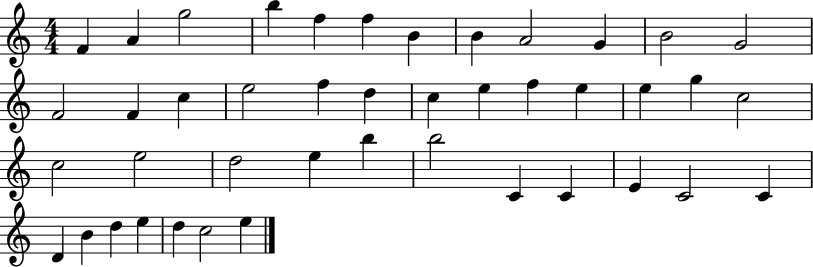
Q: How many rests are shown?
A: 0